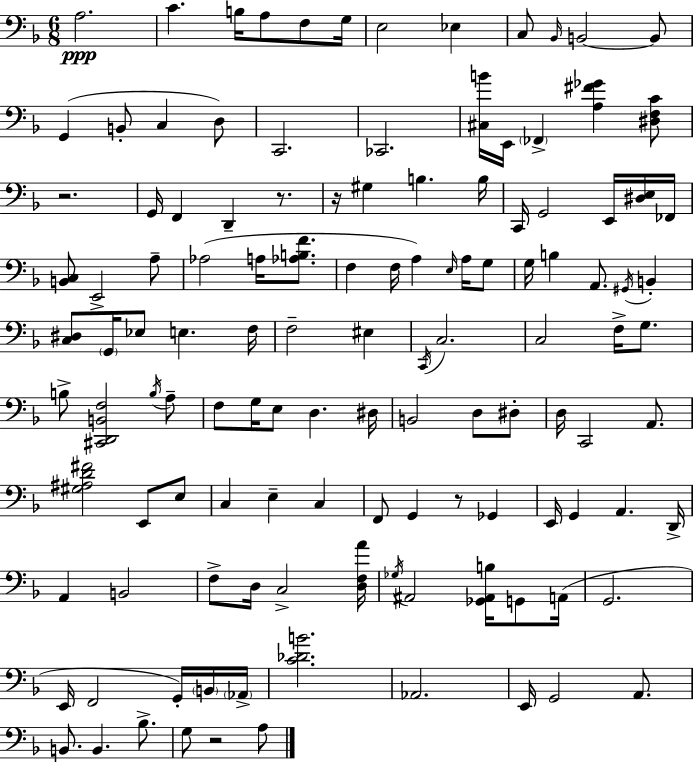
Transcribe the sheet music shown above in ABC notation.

X:1
T:
M:6/8
L:1/8
K:F clef=bass
!ppp!A,6 | C3 =B,/2 A, F, G,/2 | E,4 _E,2 | C, {B,,/2} =B,,4- =B,, |
(G,,2 .=B,, C,2 D,) | C,,6 | _C,,6 | [^C,=B]/2 E,,/2 !accent!_F,,2 [A,^F_G]2 [^D,=F,=C] |
z6 | G,,/2 F,,2 !tenuto!D,,2 z3/2 | z/2 ^G,2 =B,3 =B,/2 | C,,/2 G,,4 E,,/2 [^D,E,]/2 _F,,/2 |
[=B,,C,] !accent!E,,4 !tenuto!A, | (_A,4 =A,/2 [_A,=B,F]3/2 | F,2 F,/2 A,2) {E,/2} A,/2 G, | G,/2 =B,2 A,,3/2 {/^G,,/2} .=B,,2 |
[C,^D,] G,,/2 _E, =E,3 F,/2 | !tenuto!F,4 ^E,2 | {/C,,/2} C,6 | C,4 !accent!F,/2 G,3/2 |
!accent!=B, [^C,,D,,=B,,F,]4 {/=B,/2} !tenuto!A, | F, G,/2 E, D,3 ^D,/2 | =B,,4 D, .^D, | D,/2 C,,4 A,,3/2 |
[^G,^A,D^F]4 E,, E, | C,2 !tenuto!E,2 C,2 | F,, G,,2 z _G,,2 | E,,/2 G,,2 A,,3 !accent!D,,/2 |
A,,2 =B,,4 | !accent!F, D,/2 !accent!C,4 [D,F,A]/2 | {/_G,/2} ^A,,4 [_G,,^A,,=B,]/2 =G,, (=A,,/2 | G,,6 |
E,,/2 F,,4 .G,,/2) =B,,/2 !accent!_A,,/2 | [C_D=B]6 | _A,,6 | E,,/2 G,,4 A,,3/2 |
=B,,3/2 =B,,3 !accent!_B,3/2 | G, z4 A, |]